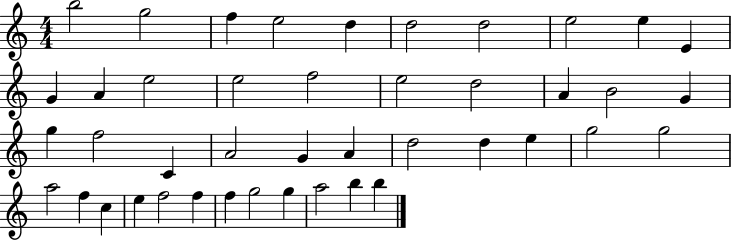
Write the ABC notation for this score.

X:1
T:
M:4/4
L:1/8
K:C
b4 g4 | f2 e4 d2 | d4 d4 | e4 e2 E2 |
G2 A2 e4 | e4 f4 | e4 d4 | A2 B4 G2 |
g2 f4 C2 | A4 G2 A2 | d4 d2 e2 | g4 g4 |
a4 f2 c2 | e2 f4 f2 | f2 g4 g2 | a4 b2 b2 |]